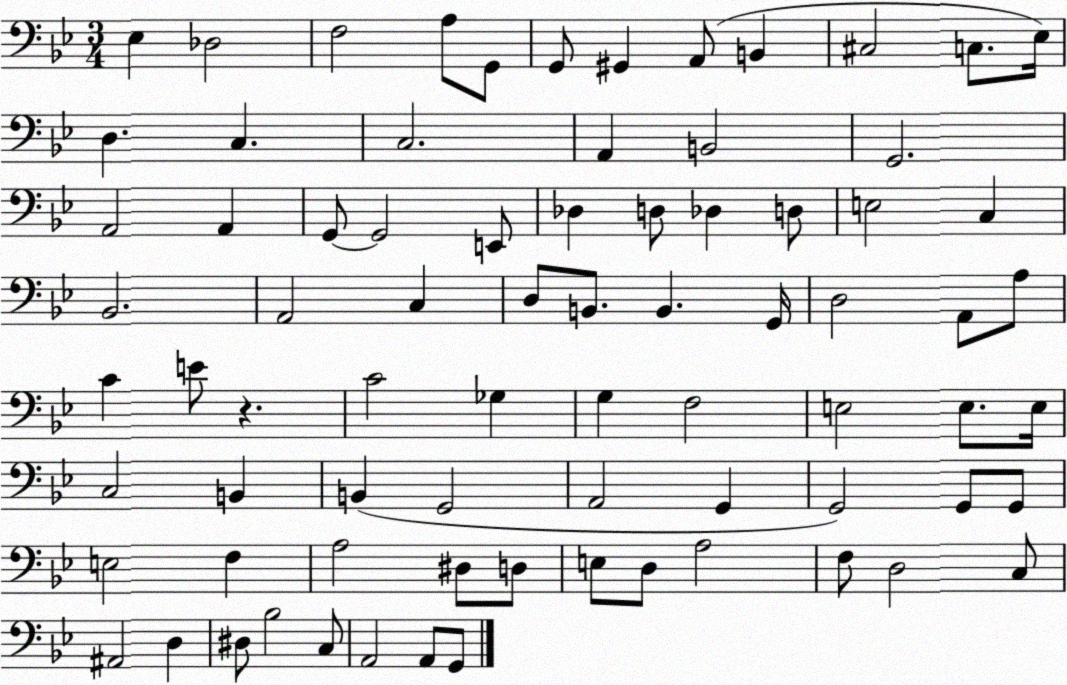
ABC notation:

X:1
T:
M:3/4
L:1/8
K:Bb clef=bass
E,2 _D,4 | F,4 A, G,, | G,, ^G,,2 (A,, =B,,2 | ^C,4 =C,3/2 E,/2) |
D,3 C,3 | C,6 | A,,2 =B,,4 | G,,6 |
A,,4 A,,2 | G,,- G,,4 =E,, | _D,2 =D, _D,2 =D, | =E,4 C,2 |
B,,6 | A,,4 C,2 | D, =B,,3/2 =B,,3 G,,/2 | D,4 A,, A, |
C2 =E z3 | C4 _G,2 | G,2 F,4 | =E,4 =E,3/2 =E,/2 |
C,4 =B,,2 | (=B,,2 G,,4 | A,,4 G,,2 | G,,4) G,, G,, |
=E,4 F,2 | A,4 ^D, =D, | =E, D, A,4 | F, D,4 C, |
^A,,4 D,2 | ^D, B,4 C, | A,,4 A,, G,, |]